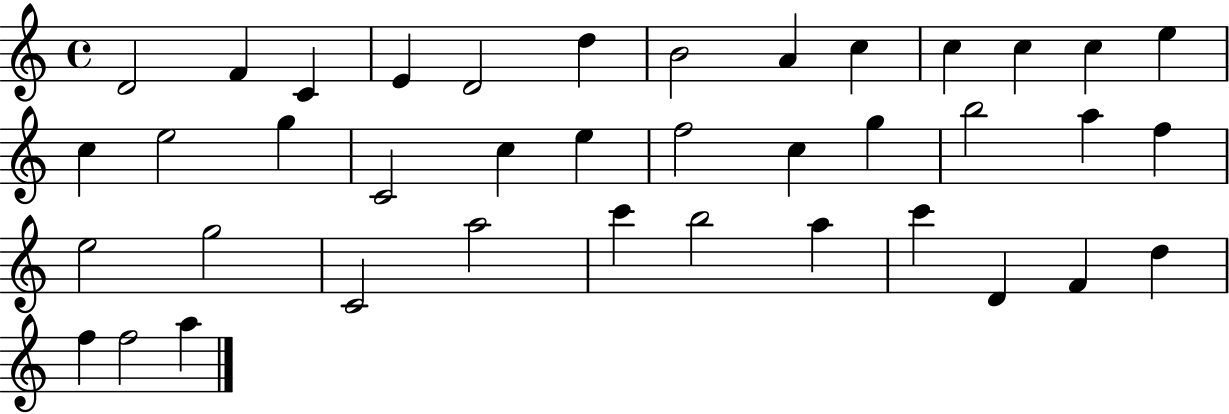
D4/h F4/q C4/q E4/q D4/h D5/q B4/h A4/q C5/q C5/q C5/q C5/q E5/q C5/q E5/h G5/q C4/h C5/q E5/q F5/h C5/q G5/q B5/h A5/q F5/q E5/h G5/h C4/h A5/h C6/q B5/h A5/q C6/q D4/q F4/q D5/q F5/q F5/h A5/q